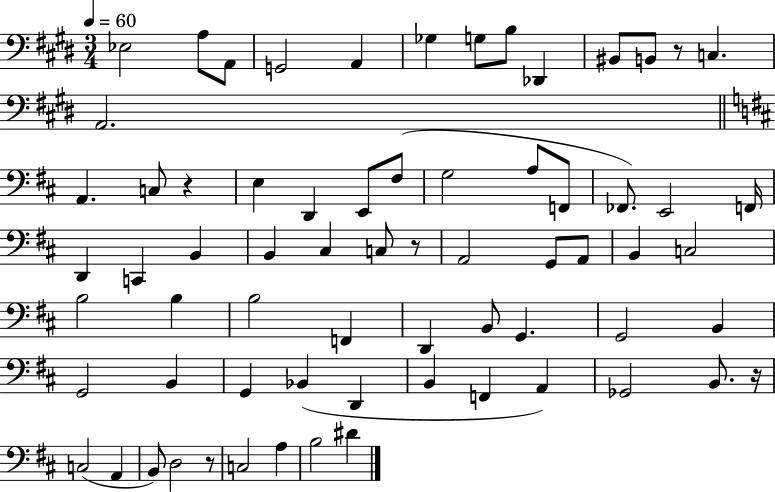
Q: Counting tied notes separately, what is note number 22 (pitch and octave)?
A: F2